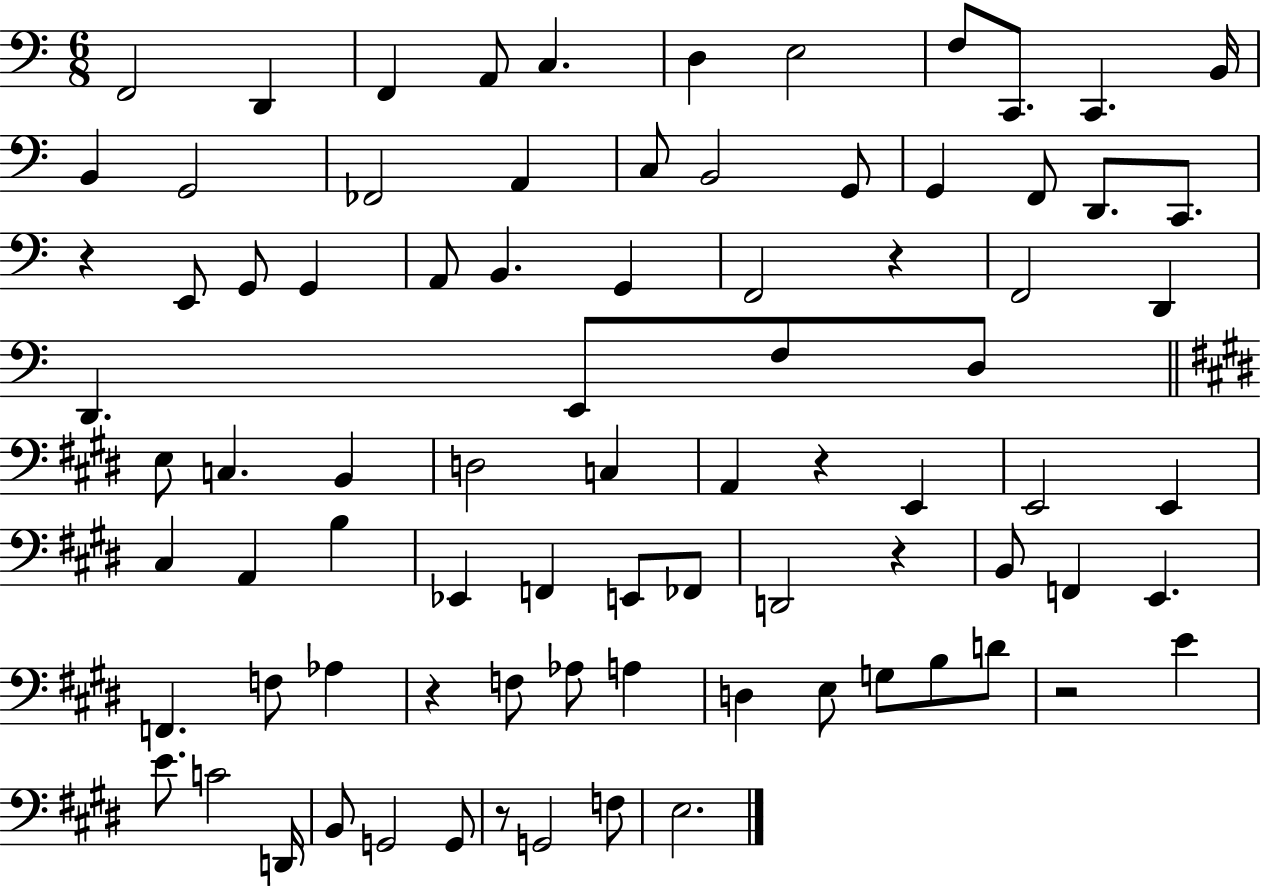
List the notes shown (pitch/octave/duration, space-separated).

F2/h D2/q F2/q A2/e C3/q. D3/q E3/h F3/e C2/e. C2/q. B2/s B2/q G2/h Fb2/h A2/q C3/e B2/h G2/e G2/q F2/e D2/e. C2/e. R/q E2/e G2/e G2/q A2/e B2/q. G2/q F2/h R/q F2/h D2/q D2/q. E2/e F3/e D3/e E3/e C3/q. B2/q D3/h C3/q A2/q R/q E2/q E2/h E2/q C#3/q A2/q B3/q Eb2/q F2/q E2/e Fb2/e D2/h R/q B2/e F2/q E2/q. F2/q. F3/e Ab3/q R/q F3/e Ab3/e A3/q D3/q E3/e G3/e B3/e D4/e R/h E4/q E4/e. C4/h D2/s B2/e G2/h G2/e R/e G2/h F3/e E3/h.